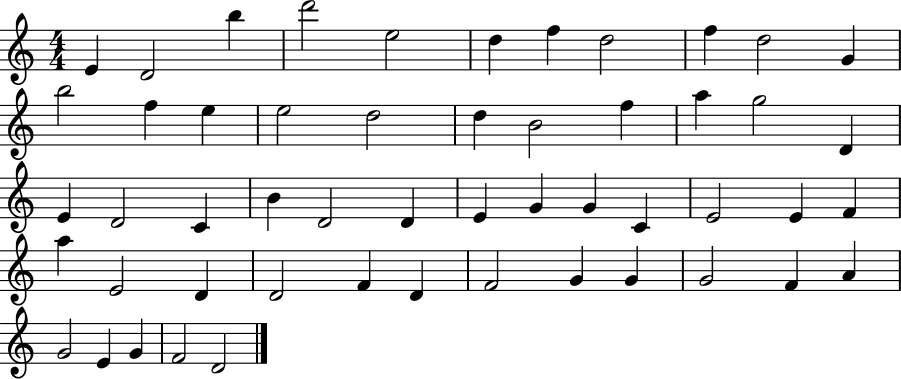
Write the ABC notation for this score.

X:1
T:
M:4/4
L:1/8
K:C
E2 D4 b2 | d'4 e4 | d2 f2 d4 | f2 d4 G2 |
b4 f2 e2 | e4 d4 | d2 B4 f2 | a2 g4 D2 |
E2 D4 C2 | B2 D4 D2 | E2 G2 G2 C2 | E4 E2 F2 |
a2 E4 D2 | D4 F2 D2 | F4 G2 G2 | G4 F2 A2 |
G4 E2 G2 | F4 D4 |]